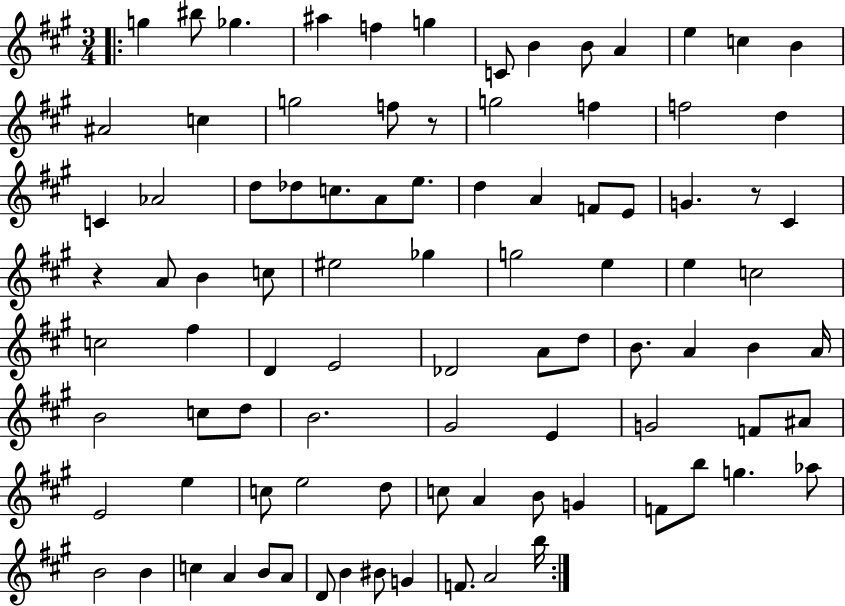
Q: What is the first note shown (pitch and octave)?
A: G5